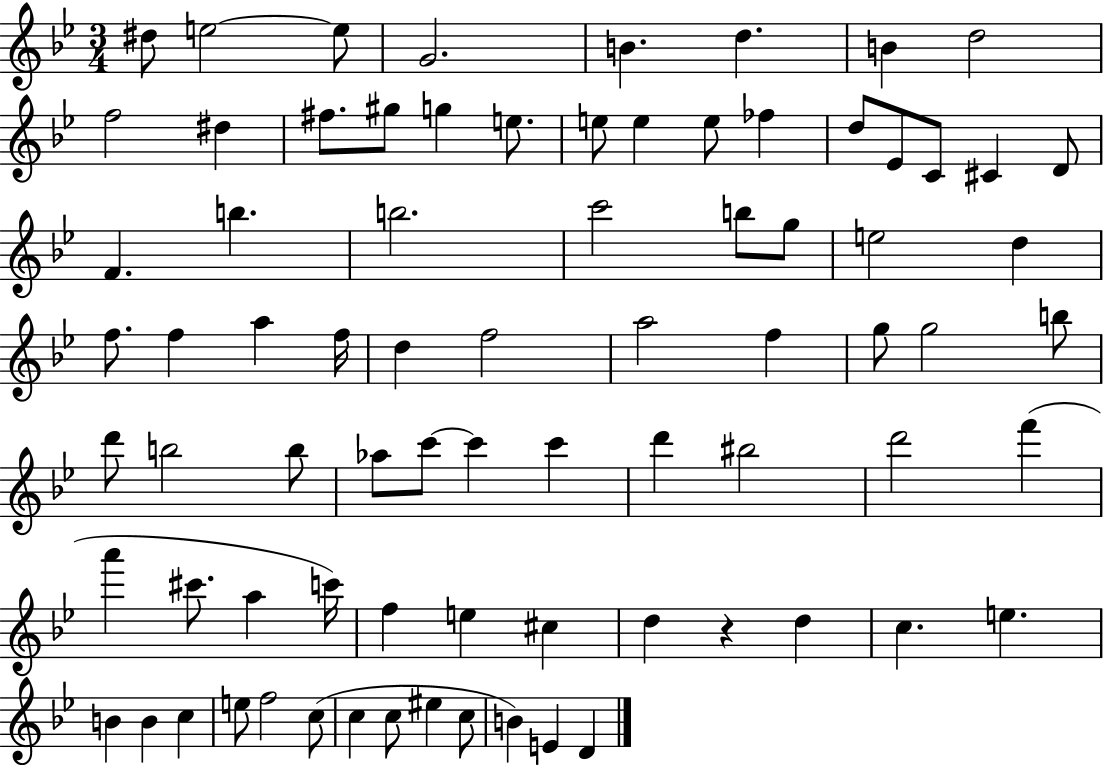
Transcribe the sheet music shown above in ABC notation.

X:1
T:
M:3/4
L:1/8
K:Bb
^d =e4- =e | G6 | =B3 d3 | =B2 d4 |
f4 ^d2 | ^f3/2 ^g =g2 =e3/2 | =e =e2 =e _f2 | d E C ^C2 D |
F3 =b3 | =b6 | c'4 =b g | =e4 d2 |
f3/2 f2 a2 f/2 | d2 f4 | a4 f2 | g g4 =b |
d' =b4 =b | _a c'- c'2 c'2 | d'2 ^b4 | d'4 (f'2 |
a'2 ^c'3/2 a2 =c'/2) | f2 =e2 ^c2 | d2 z2 d2 | c3 =e3 |
=B2 =B2 c2 | =e f4 (c | c2 c ^e2 c | =B2) =E2 D2 |]